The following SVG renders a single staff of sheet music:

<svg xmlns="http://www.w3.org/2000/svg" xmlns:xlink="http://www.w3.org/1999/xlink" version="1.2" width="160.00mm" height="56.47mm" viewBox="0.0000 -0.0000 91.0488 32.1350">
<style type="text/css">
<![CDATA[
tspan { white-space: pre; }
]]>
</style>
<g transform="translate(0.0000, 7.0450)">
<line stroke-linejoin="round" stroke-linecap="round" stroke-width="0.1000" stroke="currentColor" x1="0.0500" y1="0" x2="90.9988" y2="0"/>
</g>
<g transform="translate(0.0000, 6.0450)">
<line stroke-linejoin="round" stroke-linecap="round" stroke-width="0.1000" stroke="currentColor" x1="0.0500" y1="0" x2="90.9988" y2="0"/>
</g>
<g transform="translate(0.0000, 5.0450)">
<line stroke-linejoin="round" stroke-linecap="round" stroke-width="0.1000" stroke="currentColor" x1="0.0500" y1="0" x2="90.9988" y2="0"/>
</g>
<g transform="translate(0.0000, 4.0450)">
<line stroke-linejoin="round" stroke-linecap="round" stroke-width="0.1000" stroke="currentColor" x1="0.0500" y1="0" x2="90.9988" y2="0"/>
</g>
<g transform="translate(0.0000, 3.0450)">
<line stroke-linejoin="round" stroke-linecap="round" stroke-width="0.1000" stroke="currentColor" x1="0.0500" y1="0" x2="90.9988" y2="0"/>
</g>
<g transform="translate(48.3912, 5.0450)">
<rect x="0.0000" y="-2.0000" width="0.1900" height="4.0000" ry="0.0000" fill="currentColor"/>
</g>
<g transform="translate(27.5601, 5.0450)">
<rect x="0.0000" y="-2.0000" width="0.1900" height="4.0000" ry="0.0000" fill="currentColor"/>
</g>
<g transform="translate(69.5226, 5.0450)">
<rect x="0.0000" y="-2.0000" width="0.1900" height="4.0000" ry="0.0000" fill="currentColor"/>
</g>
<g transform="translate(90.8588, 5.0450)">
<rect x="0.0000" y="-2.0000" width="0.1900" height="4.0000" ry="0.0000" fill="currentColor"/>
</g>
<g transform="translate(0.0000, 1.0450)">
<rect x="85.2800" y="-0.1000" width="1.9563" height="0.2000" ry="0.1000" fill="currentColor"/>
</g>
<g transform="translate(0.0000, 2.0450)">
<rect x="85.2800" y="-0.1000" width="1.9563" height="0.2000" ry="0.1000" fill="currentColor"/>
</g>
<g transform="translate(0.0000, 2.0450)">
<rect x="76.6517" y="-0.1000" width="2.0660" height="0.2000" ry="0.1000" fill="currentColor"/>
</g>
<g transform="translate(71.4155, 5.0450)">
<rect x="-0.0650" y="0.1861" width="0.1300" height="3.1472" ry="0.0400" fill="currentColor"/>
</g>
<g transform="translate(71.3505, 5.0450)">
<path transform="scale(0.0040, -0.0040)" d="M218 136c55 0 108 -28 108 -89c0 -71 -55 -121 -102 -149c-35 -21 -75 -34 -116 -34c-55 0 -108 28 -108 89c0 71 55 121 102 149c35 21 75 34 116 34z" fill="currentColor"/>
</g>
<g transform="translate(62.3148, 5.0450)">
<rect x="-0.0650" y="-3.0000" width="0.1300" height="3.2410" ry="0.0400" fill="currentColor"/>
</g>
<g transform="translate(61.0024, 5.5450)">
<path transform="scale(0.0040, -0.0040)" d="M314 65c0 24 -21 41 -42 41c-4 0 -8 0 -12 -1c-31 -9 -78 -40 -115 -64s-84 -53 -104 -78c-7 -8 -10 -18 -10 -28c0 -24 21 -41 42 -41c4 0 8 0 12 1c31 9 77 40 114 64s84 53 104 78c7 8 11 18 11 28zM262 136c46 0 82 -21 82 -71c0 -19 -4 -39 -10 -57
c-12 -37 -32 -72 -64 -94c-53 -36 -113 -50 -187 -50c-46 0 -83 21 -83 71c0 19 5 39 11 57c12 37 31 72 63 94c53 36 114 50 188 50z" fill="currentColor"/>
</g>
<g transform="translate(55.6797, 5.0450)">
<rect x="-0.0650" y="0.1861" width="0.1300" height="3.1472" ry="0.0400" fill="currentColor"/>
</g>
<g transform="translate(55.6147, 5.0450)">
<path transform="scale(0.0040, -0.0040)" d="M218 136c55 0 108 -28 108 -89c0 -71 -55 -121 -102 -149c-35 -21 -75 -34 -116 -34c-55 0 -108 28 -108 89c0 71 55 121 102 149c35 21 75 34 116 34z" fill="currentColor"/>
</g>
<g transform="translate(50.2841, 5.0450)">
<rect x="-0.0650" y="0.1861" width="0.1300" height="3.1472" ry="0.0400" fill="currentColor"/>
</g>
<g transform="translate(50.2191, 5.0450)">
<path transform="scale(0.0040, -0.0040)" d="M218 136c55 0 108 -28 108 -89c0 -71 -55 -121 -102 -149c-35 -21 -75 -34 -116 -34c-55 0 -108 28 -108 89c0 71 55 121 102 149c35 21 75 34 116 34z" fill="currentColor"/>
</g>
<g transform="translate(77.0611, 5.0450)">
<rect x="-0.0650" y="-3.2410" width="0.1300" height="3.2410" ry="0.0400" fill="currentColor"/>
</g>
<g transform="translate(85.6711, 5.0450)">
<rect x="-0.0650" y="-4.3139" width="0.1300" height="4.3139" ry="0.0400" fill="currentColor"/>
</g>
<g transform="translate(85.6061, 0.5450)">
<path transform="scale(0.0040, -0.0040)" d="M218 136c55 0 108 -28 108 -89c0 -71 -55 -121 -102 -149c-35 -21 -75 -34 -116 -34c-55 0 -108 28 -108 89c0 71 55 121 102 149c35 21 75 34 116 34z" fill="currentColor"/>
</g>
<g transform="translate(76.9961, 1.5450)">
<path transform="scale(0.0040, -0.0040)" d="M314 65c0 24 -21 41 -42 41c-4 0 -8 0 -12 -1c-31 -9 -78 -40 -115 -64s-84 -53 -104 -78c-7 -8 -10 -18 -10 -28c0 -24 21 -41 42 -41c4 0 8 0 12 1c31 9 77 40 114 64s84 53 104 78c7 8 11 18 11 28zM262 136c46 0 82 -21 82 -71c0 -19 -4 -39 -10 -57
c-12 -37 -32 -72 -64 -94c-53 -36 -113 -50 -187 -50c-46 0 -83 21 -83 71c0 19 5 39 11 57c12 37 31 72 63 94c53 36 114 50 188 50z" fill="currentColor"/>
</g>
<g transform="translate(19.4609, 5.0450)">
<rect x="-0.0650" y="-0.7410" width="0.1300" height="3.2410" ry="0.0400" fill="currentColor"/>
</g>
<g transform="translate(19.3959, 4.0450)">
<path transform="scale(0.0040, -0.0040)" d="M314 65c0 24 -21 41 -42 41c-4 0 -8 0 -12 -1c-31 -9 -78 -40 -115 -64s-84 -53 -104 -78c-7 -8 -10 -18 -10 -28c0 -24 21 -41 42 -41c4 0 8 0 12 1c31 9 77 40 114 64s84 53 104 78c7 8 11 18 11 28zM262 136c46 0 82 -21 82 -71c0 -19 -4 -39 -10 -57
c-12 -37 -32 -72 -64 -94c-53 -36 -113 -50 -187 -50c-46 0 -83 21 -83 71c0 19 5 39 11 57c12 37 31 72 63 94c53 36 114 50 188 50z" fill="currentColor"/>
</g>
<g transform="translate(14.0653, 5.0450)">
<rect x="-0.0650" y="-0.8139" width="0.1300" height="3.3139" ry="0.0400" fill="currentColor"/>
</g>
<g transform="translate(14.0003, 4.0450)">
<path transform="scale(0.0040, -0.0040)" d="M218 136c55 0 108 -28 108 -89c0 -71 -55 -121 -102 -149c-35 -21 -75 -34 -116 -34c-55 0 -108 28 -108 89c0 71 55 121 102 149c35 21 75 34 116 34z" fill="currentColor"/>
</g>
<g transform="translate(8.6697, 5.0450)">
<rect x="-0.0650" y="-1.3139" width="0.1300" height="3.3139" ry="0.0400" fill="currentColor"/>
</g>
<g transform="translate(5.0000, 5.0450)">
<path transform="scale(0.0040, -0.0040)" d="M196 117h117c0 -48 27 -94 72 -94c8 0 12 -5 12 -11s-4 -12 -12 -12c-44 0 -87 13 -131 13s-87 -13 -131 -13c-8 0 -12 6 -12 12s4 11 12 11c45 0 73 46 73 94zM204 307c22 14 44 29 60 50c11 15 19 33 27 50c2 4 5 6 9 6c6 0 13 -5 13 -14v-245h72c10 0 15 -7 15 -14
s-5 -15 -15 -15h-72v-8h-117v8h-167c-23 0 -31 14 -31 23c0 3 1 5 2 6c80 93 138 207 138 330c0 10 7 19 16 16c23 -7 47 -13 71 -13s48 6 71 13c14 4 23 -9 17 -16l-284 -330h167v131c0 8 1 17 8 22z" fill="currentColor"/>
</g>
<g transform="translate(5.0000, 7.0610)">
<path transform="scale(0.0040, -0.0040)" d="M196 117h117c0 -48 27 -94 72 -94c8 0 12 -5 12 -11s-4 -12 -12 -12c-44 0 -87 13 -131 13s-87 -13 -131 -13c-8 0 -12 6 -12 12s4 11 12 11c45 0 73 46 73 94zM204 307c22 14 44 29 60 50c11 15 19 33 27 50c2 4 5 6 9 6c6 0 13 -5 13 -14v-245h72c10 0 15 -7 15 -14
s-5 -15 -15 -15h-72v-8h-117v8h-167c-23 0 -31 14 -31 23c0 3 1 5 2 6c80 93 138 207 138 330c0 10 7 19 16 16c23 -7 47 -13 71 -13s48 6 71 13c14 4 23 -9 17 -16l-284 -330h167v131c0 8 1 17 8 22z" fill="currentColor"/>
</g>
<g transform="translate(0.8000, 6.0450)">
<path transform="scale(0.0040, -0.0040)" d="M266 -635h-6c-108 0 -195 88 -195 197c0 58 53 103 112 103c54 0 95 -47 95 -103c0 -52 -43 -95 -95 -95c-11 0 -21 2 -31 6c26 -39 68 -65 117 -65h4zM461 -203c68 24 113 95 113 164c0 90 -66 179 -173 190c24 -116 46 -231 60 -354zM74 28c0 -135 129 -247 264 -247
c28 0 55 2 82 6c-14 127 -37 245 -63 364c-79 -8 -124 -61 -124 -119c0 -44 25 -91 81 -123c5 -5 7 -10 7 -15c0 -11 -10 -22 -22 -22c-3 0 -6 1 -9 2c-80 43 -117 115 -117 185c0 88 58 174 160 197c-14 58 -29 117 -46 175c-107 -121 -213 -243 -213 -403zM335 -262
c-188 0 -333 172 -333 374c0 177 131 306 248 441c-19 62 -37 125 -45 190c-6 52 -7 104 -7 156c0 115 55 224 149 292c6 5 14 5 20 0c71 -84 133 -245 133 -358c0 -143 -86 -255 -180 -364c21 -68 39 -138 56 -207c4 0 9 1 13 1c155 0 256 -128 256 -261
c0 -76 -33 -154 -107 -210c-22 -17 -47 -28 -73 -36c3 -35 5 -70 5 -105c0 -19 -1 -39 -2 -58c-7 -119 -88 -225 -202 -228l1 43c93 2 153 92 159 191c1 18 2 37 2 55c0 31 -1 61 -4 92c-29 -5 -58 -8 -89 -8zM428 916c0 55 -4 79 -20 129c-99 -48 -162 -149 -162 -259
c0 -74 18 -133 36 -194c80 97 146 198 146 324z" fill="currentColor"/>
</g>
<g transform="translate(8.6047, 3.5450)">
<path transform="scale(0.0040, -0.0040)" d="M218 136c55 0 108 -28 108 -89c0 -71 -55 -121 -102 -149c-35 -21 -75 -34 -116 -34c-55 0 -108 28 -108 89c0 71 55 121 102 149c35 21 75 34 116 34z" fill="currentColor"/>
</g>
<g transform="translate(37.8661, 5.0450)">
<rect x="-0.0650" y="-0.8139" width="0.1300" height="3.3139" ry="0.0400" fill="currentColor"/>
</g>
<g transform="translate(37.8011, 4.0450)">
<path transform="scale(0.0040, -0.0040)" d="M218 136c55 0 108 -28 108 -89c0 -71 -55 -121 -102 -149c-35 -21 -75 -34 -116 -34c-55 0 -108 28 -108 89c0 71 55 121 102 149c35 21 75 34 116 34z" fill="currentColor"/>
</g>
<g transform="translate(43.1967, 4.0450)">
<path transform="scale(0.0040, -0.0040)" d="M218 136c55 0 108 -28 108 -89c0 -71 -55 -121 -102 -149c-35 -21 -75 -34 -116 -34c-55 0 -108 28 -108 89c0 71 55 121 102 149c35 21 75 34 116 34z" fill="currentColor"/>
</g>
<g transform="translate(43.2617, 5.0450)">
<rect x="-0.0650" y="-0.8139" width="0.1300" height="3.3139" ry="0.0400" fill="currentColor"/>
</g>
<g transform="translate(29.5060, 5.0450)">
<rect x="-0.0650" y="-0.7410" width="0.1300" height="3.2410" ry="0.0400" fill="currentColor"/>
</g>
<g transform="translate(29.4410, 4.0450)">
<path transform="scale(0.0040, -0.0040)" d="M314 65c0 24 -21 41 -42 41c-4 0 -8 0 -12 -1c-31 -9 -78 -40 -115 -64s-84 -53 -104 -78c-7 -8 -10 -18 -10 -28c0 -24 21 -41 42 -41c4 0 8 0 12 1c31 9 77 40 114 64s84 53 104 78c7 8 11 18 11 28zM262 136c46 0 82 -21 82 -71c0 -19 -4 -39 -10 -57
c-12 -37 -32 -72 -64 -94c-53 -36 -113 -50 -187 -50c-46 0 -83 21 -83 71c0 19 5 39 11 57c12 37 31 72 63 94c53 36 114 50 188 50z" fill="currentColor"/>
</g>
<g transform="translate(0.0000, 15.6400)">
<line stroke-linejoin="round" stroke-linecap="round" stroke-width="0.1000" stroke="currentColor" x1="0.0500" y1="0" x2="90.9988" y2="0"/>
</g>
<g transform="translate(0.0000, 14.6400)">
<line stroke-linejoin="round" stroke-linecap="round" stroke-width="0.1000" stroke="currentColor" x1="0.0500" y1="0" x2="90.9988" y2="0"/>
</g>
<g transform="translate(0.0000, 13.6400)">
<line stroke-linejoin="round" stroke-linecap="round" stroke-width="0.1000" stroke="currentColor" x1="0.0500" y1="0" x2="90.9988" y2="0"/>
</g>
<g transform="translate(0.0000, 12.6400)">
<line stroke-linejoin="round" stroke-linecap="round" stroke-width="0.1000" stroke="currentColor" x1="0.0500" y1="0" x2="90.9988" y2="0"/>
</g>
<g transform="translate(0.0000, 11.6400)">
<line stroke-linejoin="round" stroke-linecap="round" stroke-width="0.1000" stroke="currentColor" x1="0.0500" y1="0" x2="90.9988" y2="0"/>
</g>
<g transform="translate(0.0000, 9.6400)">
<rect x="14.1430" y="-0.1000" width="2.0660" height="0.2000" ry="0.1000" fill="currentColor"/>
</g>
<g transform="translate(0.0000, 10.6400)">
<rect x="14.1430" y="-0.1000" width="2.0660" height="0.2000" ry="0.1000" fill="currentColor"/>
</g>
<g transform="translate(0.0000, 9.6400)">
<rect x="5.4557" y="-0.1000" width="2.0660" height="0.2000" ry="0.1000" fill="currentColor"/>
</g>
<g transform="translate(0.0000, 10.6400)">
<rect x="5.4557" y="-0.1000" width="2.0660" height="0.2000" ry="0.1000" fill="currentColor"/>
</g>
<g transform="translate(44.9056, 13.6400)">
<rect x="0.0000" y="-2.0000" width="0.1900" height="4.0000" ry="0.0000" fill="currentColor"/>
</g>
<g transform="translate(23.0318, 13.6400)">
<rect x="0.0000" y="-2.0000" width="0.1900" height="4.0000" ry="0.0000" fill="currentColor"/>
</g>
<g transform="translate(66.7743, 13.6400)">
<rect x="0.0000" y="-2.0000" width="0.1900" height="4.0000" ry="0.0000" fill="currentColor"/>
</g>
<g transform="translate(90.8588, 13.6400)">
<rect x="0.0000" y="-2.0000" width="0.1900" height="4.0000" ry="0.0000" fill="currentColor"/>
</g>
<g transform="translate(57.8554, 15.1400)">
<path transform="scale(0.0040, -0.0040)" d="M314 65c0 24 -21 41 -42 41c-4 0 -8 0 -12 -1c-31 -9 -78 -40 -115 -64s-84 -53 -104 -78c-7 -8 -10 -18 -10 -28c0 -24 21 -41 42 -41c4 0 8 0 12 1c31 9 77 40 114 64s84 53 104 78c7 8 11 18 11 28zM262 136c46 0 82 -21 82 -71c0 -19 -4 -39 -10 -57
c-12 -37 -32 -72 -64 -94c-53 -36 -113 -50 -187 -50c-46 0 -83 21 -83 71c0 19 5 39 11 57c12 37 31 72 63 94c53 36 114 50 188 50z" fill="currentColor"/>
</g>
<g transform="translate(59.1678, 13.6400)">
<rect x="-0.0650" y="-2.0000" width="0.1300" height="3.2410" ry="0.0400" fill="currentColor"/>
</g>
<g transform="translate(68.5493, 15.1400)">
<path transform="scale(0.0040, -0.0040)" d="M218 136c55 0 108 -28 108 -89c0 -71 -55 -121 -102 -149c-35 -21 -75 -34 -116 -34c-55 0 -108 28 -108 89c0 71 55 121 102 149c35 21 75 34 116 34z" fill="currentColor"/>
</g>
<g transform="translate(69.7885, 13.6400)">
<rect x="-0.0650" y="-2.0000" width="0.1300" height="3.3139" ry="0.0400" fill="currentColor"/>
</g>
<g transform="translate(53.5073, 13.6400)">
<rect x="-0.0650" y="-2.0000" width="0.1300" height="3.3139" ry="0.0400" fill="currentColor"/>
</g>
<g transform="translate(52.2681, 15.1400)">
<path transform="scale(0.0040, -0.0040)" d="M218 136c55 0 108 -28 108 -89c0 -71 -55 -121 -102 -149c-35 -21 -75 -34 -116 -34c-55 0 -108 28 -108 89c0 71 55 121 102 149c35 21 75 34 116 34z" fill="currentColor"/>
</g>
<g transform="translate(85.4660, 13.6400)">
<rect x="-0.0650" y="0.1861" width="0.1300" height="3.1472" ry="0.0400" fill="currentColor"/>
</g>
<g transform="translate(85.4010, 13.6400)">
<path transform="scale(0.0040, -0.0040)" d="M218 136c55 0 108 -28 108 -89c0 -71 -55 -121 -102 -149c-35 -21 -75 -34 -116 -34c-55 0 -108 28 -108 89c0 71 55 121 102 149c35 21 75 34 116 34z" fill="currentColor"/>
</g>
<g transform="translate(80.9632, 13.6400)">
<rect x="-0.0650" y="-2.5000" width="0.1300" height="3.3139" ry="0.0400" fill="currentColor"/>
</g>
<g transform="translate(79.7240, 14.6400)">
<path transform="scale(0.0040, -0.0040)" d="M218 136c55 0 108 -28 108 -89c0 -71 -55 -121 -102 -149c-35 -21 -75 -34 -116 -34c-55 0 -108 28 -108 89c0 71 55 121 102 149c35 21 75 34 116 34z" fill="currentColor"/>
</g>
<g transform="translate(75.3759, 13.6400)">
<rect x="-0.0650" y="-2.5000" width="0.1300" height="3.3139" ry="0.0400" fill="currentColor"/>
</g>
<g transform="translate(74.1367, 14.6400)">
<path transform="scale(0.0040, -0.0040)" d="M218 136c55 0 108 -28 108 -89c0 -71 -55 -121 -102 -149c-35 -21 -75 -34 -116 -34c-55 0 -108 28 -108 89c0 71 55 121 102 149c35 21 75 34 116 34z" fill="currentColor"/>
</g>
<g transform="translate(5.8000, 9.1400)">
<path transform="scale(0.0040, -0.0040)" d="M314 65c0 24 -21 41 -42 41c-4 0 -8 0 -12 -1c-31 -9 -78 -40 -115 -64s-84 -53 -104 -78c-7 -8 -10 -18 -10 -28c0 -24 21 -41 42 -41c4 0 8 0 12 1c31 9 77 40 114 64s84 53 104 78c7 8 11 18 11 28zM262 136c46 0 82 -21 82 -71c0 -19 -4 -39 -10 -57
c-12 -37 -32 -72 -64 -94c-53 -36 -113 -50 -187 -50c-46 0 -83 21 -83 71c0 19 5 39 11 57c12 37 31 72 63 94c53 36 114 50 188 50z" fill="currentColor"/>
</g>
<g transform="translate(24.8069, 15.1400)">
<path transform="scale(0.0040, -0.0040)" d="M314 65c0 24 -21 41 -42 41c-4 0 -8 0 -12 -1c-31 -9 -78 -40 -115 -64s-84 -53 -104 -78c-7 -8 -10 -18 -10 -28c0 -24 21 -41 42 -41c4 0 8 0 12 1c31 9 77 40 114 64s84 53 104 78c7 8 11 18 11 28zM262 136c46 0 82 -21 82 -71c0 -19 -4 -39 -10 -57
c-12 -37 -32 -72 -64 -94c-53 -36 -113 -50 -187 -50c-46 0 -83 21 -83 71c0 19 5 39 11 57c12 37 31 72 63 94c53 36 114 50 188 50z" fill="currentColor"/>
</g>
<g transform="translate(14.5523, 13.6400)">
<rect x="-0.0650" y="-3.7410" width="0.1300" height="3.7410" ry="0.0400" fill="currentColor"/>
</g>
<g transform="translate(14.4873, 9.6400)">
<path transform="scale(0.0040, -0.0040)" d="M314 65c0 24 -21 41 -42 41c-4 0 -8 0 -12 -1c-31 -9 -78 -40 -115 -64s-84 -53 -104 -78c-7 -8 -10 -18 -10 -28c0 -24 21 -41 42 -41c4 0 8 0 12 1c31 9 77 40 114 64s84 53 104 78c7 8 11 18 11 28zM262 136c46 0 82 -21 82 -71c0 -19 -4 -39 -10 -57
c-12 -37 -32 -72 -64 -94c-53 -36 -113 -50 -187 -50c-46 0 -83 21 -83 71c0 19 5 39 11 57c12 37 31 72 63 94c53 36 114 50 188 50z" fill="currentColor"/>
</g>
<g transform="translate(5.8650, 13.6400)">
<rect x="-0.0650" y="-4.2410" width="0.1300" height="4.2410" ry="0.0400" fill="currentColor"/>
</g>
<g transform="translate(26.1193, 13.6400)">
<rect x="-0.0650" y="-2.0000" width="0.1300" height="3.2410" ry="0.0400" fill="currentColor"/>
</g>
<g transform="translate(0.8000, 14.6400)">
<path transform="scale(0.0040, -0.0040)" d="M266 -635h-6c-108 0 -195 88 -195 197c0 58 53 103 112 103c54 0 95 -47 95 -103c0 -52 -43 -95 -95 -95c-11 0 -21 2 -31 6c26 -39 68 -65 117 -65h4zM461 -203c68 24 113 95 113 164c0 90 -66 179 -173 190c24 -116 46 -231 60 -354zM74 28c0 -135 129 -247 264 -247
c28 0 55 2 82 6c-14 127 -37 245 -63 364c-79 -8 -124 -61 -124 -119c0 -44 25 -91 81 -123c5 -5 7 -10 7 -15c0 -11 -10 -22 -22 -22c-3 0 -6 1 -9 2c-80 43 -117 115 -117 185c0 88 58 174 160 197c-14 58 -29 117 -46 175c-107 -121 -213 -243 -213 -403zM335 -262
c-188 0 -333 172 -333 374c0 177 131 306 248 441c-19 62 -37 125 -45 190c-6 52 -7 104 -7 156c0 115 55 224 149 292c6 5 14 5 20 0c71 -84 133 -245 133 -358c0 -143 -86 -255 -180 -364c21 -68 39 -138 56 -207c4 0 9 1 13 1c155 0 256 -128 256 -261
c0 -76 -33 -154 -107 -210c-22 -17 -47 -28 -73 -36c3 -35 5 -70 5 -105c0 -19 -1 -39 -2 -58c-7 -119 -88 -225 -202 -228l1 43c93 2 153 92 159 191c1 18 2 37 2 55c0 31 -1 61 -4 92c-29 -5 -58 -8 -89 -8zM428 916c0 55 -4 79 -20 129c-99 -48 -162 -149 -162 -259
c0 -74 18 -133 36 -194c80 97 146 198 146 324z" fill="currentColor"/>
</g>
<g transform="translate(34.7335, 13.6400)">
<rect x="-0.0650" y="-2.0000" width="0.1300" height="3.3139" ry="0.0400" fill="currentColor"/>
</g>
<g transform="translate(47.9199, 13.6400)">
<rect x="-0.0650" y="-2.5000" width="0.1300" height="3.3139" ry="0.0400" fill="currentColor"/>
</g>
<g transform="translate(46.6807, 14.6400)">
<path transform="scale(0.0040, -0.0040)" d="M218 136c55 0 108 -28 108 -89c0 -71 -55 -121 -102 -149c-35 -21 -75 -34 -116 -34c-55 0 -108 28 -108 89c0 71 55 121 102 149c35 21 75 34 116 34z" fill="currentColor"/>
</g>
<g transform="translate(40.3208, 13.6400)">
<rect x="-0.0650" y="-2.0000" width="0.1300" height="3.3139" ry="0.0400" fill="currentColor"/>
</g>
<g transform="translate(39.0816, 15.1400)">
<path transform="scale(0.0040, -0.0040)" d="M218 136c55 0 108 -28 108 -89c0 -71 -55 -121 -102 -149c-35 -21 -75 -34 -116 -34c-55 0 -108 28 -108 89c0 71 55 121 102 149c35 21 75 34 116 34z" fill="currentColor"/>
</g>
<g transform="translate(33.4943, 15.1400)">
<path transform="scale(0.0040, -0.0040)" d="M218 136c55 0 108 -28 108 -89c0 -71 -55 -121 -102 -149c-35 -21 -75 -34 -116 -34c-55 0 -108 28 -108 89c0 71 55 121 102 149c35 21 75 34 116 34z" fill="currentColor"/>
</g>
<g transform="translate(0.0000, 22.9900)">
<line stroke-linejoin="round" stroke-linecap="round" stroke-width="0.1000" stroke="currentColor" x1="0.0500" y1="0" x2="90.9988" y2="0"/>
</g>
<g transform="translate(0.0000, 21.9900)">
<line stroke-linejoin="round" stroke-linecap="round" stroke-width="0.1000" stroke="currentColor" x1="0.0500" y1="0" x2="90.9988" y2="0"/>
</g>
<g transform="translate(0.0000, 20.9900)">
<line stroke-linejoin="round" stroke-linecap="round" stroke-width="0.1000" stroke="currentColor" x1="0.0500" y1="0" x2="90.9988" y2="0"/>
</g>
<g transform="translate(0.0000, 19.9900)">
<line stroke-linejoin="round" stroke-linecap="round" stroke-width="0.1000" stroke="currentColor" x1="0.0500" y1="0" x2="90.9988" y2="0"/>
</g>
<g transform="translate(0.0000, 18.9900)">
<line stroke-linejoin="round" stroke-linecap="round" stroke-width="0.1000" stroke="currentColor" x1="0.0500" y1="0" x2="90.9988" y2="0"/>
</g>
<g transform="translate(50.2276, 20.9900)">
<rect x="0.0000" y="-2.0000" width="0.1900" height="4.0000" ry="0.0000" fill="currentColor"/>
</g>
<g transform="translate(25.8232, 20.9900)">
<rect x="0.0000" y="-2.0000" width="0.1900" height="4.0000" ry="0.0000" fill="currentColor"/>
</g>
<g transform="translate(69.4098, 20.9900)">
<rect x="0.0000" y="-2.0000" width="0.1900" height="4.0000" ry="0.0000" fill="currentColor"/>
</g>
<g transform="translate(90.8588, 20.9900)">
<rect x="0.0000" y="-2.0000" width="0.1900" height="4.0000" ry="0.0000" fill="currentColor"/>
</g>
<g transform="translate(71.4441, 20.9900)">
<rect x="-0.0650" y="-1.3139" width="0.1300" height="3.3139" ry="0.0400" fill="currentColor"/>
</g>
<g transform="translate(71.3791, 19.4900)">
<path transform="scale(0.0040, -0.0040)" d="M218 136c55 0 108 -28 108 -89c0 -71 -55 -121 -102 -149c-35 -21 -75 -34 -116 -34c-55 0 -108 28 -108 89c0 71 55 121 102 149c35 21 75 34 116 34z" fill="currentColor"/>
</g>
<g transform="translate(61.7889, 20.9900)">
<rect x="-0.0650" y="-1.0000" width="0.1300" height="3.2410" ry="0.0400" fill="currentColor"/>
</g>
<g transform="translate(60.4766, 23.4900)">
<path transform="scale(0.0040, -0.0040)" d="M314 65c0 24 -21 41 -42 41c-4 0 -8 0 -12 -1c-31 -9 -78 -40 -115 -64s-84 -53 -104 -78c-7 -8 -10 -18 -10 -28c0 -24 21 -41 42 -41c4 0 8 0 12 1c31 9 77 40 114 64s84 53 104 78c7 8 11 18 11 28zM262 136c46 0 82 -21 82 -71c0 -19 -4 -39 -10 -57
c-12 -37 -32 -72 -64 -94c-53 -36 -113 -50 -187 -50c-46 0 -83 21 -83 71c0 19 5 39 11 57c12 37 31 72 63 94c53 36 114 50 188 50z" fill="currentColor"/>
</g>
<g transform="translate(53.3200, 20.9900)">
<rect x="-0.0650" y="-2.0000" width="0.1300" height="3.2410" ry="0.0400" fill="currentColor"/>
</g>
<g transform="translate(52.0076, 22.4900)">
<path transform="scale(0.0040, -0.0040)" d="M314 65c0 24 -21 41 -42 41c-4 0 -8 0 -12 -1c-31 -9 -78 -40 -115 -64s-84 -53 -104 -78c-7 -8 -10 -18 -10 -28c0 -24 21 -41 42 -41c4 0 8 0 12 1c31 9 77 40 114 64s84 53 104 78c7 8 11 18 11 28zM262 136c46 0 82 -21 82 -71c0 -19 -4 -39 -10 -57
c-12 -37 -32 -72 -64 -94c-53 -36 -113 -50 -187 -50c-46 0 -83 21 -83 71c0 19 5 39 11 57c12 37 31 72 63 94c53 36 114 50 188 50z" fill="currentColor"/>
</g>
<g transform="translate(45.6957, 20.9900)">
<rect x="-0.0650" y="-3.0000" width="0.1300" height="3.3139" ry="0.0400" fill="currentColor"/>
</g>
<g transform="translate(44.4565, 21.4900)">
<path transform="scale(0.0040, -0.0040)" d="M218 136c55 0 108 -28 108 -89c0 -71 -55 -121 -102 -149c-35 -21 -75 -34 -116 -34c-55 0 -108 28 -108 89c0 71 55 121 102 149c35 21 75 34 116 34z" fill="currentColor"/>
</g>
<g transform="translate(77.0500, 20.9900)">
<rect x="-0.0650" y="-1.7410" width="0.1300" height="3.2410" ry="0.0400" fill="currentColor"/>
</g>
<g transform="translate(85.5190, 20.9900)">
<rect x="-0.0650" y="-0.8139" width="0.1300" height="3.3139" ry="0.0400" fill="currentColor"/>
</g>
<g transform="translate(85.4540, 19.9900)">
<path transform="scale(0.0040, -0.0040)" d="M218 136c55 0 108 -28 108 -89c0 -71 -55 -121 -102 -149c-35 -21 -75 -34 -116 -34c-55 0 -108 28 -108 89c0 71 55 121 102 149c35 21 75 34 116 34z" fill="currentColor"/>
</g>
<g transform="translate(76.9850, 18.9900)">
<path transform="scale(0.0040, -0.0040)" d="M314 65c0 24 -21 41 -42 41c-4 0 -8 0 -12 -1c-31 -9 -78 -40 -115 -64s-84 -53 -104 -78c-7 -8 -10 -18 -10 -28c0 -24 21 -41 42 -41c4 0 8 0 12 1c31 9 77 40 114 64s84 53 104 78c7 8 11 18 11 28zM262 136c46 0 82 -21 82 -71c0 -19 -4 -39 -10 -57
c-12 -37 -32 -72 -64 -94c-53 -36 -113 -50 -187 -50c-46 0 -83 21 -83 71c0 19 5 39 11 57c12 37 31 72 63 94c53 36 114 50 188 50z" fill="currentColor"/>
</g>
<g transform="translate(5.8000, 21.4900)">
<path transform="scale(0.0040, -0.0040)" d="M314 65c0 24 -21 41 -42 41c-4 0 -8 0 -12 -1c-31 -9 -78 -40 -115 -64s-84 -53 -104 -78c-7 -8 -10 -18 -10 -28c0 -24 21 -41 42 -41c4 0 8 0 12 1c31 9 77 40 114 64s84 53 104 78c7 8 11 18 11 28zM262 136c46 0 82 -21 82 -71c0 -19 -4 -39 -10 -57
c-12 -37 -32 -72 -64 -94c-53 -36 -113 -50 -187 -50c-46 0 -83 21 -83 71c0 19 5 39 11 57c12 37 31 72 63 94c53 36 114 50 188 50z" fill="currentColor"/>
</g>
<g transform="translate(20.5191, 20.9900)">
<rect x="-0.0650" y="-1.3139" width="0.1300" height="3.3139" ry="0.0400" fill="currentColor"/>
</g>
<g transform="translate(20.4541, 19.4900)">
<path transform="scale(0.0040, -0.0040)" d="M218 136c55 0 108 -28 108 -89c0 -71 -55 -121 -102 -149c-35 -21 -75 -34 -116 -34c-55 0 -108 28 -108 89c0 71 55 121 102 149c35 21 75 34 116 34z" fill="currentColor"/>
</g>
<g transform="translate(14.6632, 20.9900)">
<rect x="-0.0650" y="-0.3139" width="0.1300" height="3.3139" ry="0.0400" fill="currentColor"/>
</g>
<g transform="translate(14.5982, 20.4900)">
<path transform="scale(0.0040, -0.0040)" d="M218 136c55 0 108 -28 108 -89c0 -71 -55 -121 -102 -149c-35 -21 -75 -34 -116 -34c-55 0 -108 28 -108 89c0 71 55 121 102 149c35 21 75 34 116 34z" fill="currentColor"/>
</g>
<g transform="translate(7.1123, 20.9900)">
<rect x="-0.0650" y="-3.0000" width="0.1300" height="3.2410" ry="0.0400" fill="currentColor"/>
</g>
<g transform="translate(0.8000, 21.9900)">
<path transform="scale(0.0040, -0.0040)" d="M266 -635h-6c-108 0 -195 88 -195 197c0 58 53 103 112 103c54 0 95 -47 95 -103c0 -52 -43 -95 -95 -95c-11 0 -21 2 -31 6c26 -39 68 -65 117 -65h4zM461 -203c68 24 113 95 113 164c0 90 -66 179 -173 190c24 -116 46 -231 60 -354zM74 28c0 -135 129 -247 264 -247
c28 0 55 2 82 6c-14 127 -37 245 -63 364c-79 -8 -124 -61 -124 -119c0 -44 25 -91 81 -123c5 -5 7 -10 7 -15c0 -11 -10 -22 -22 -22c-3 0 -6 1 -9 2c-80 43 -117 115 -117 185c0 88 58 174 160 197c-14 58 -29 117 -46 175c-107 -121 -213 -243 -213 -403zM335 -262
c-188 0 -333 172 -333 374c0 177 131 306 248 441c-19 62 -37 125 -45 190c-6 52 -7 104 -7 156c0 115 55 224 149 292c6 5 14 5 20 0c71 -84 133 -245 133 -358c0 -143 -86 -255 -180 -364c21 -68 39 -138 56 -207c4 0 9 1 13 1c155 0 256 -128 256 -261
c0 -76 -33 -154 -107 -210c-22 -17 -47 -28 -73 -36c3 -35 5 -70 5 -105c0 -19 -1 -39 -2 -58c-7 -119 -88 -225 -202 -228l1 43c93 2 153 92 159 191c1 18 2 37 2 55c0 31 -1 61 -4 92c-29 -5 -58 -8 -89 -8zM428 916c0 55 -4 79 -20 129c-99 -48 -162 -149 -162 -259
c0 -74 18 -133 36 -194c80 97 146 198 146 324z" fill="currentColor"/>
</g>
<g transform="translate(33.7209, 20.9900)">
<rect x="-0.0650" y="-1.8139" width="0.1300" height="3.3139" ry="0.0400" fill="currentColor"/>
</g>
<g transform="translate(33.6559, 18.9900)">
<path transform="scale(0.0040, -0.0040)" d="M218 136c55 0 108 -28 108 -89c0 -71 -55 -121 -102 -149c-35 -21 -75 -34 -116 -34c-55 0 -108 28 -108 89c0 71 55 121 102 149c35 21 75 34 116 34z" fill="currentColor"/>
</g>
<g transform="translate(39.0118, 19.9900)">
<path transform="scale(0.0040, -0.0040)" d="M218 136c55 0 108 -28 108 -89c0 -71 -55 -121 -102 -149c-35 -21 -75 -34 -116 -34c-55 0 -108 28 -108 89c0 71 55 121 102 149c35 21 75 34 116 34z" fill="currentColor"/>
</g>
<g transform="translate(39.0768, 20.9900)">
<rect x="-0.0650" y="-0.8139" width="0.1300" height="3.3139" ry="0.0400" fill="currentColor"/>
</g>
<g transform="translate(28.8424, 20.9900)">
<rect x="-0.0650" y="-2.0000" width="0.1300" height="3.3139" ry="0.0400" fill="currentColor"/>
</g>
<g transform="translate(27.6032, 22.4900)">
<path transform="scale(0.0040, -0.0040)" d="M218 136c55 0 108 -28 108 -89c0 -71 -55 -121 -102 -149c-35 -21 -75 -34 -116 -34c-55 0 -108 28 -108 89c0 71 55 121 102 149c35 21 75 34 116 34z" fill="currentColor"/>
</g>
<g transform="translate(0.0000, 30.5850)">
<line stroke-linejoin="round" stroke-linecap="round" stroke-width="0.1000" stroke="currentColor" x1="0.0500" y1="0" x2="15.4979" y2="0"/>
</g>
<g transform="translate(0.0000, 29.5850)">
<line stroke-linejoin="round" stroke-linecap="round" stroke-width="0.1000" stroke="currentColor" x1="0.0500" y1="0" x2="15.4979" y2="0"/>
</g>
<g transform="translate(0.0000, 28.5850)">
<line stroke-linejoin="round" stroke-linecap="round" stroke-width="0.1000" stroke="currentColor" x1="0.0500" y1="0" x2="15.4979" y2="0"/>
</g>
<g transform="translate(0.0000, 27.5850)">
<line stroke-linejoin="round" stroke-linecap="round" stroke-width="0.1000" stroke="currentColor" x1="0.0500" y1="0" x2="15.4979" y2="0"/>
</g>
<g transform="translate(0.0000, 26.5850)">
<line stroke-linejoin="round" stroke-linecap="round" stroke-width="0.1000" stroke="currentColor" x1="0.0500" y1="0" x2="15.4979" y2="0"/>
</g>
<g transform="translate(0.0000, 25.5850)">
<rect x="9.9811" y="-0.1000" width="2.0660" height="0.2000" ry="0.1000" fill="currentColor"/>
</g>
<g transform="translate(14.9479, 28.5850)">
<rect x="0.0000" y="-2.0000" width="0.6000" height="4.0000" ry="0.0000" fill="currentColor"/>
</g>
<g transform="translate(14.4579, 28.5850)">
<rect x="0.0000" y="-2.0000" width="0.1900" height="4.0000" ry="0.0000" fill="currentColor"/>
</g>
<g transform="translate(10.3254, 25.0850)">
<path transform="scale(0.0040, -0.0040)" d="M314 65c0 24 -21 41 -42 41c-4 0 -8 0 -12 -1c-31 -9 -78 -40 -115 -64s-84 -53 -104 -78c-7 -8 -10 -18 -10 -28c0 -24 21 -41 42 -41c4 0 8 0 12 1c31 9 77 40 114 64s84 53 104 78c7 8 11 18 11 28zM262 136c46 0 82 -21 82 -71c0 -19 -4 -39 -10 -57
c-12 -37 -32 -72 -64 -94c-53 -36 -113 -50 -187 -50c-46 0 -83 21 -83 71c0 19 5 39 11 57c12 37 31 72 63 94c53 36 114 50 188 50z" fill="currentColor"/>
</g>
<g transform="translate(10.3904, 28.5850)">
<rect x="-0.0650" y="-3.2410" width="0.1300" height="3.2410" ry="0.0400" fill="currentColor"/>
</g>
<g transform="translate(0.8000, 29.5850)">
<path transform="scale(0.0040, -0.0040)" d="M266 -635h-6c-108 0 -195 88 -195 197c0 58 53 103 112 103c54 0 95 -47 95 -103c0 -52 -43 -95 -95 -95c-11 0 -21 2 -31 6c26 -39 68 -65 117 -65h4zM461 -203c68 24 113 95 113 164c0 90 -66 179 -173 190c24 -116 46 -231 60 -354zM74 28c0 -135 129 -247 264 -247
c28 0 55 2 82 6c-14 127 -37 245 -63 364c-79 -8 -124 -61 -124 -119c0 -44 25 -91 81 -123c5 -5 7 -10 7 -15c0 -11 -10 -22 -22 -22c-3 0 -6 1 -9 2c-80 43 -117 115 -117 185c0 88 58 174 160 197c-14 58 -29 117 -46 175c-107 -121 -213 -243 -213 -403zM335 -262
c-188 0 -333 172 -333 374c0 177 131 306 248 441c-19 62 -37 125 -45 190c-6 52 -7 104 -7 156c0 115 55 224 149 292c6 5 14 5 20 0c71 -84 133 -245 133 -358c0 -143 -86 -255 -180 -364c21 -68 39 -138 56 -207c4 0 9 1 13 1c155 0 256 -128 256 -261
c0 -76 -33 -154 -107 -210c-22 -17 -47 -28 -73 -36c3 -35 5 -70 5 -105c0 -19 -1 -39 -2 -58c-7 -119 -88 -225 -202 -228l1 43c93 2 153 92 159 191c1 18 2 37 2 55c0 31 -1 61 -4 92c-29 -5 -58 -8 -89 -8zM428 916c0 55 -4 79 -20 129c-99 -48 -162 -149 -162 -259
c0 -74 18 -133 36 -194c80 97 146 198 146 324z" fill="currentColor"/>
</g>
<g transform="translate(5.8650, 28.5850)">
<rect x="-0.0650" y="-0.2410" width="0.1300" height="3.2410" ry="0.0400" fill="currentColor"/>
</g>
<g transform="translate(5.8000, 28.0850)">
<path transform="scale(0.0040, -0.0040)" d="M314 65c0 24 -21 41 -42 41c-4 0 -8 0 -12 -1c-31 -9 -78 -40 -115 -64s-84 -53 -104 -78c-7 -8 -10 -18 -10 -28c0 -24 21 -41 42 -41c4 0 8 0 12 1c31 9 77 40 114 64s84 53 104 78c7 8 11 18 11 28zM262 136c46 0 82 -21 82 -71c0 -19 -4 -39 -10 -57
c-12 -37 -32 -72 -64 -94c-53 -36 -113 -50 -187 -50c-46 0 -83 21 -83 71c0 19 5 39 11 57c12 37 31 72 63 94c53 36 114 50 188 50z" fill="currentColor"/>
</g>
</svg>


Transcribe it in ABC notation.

X:1
T:
M:4/4
L:1/8
K:C
e2 d2 d4 | d4 d2 d2 | B2 B2 A4 | B2 b4 d'2 |
d'4 c'4 | F4 F2 F2 | G2 F2 F4 | F2 G2 G2 B2 |
A4 c2 e2 | F2 f2 d2 A2 | F4 D4 | e2 f4 d2 |
c4 b4 |]